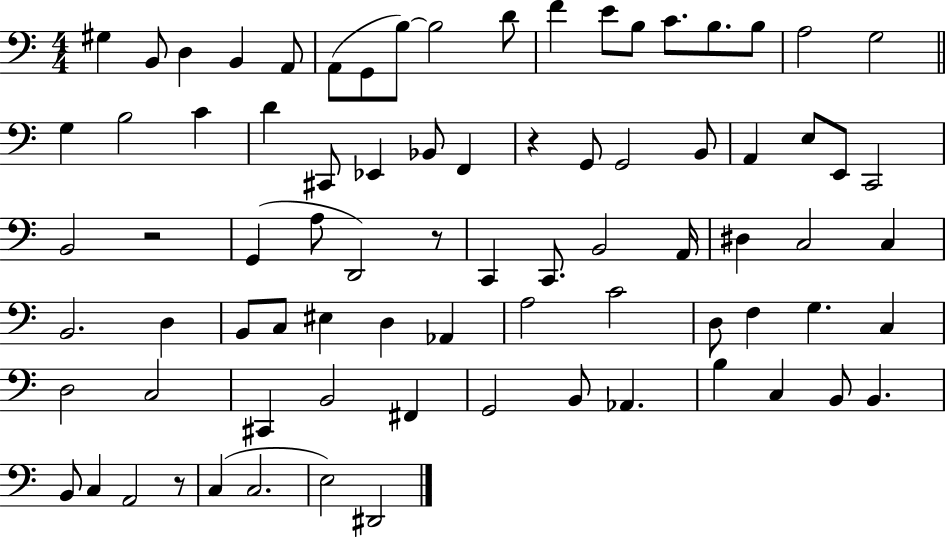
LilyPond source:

{
  \clef bass
  \numericTimeSignature
  \time 4/4
  \key c \major
  gis4 b,8 d4 b,4 a,8 | a,8( g,8 b8~) b2 d'8 | f'4 e'8 b8 c'8. b8. b8 | a2 g2 | \break \bar "||" \break \key c \major g4 b2 c'4 | d'4 cis,8 ees,4 bes,8 f,4 | r4 g,8 g,2 b,8 | a,4 e8 e,8 c,2 | \break b,2 r2 | g,4( a8 d,2) r8 | c,4 c,8. b,2 a,16 | dis4 c2 c4 | \break b,2. d4 | b,8 c8 eis4 d4 aes,4 | a2 c'2 | d8 f4 g4. c4 | \break d2 c2 | cis,4 b,2 fis,4 | g,2 b,8 aes,4. | b4 c4 b,8 b,4. | \break b,8 c4 a,2 r8 | c4( c2. | e2) dis,2 | \bar "|."
}